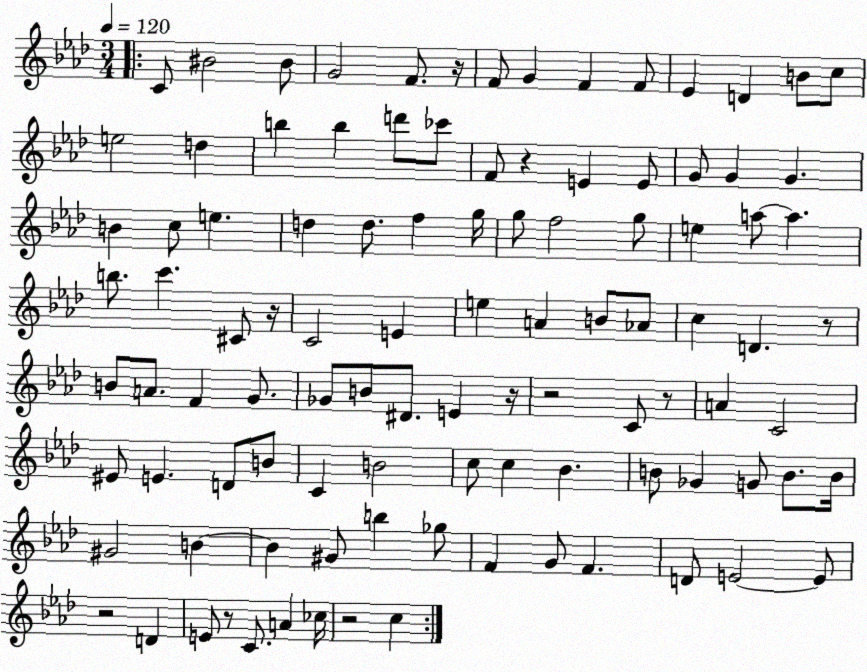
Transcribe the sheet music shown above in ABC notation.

X:1
T:
M:3/4
L:1/8
Q:1/4=120
K:Ab
|: C ^B4 ^B | G4 F3/2 z/2 | F G2 F2 F | E2 =D2 =B c |
=e4 =d2 | =b2 =b2 =d' _c' | F z2 =E2 =E | G G2 G3 |
=B2 c =e3 | =d2 =d3/2 f2 g/2 | g f4 g | =e2 =a- =a3 |
=b3/2 c'3 ^C z/2 | C4 =E2 | =e2 =A2 =B _A | c2 =D3 z |
=B =A3/2 F2 G3/2 | _G =B ^D3/2 =E2 z/2 | z4 C z | =A2 C4 |
^E =E3 =D =B | C2 =B4 | c c2 B3 | =B _G2 =G =B3/2 =B/2 |
^G4 =B2- | =B2 ^G =b2 _g | F2 G F3 | =D =E4- =E |
z4 =D2 | =E z C3/2 =A2 _c/2 | z4 c2 :|